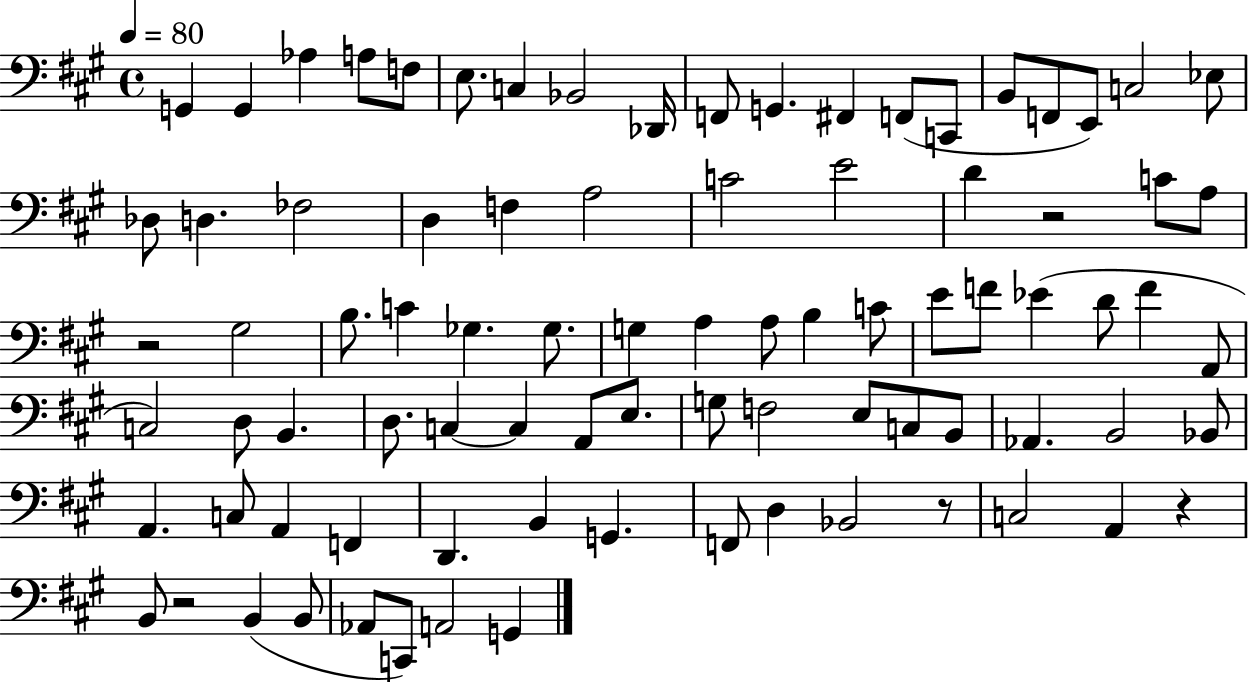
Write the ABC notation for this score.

X:1
T:
M:C
L:1/8
Q:1/4=80
K:A clef=bass
=G,,2 =G,,2 _A,2 =A, =F, | E,3/2 =C,2 _B,,4 _D,,/2 | =F,, =G,,3 ^F,,2 (=F,, =C,, | B,, =F,, E,,) =C,4 _E, |
_D, =D,3 _F,4 | D,2 =F,2 A,4 | =C4 E4 | D2 z4 =C A, |
z4 G,4 | B,3/2 =C2 _G,3 _G,3/2 | =G,2 A,2 A, B,2 =C | E =F (_E2 D =F2 A,, |
=C,4) D, B,,3 | D,3/2 =C,2- =C,2 A,, E,3/2 | =G, =F,4 E, =C, B,, | _A,,3 B,,4 _B,, |
A,,3 =C, A,,2 =F,,2 | D,,3 B,,2 =G,,3 | =F,, D,2 _B,,4 z | =C,4 A,,2 z2 |
B,, z4 (B,,2 B,, | _A,, =C,,) =A,,4 =G,,2 |]